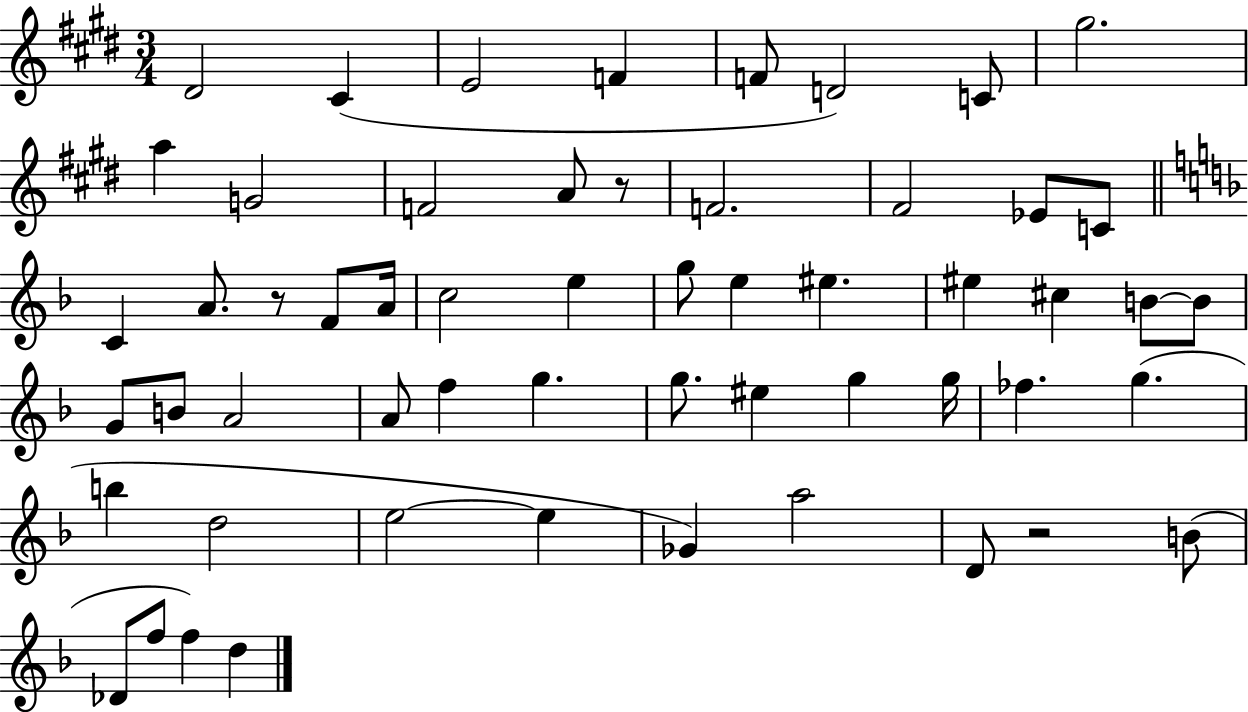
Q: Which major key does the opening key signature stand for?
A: E major